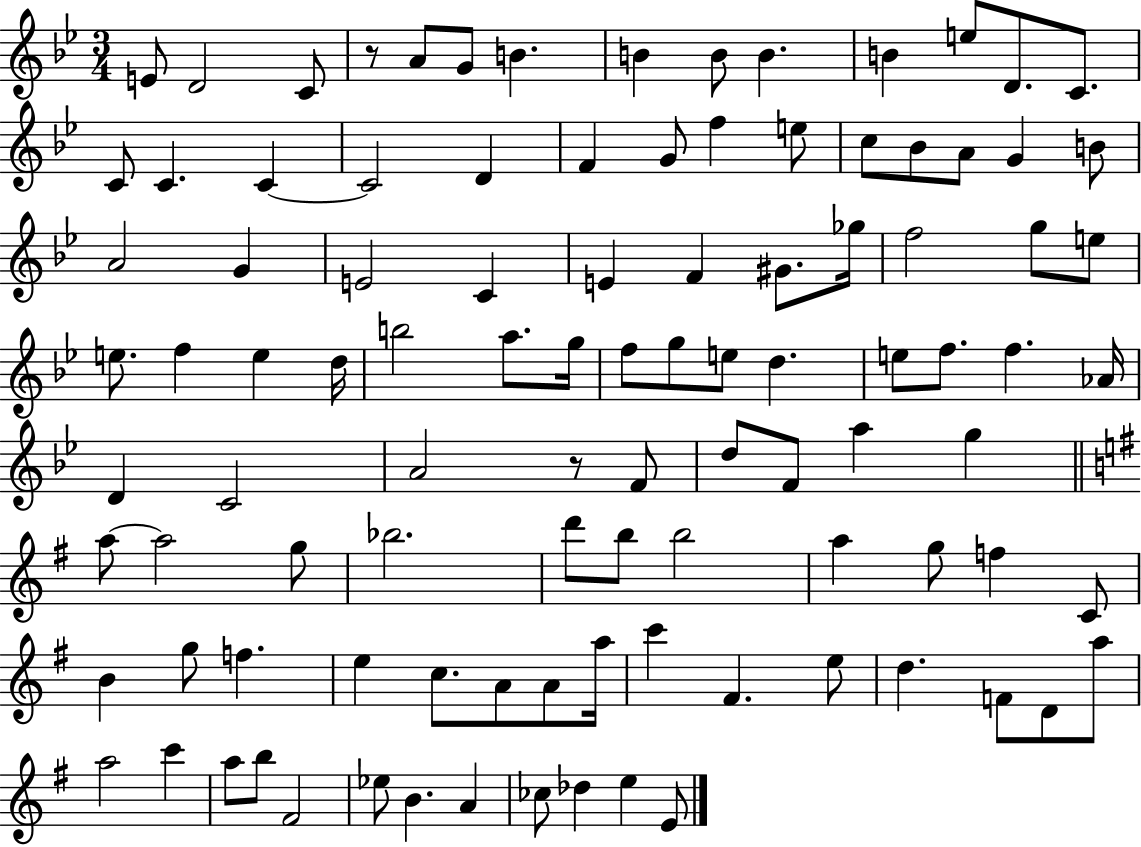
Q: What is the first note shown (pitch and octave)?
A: E4